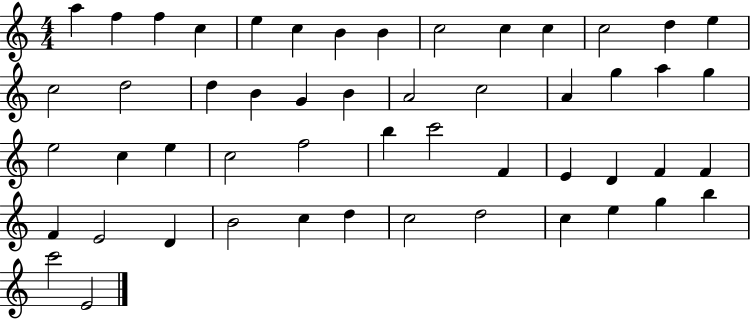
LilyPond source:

{
  \clef treble
  \numericTimeSignature
  \time 4/4
  \key c \major
  a''4 f''4 f''4 c''4 | e''4 c''4 b'4 b'4 | c''2 c''4 c''4 | c''2 d''4 e''4 | \break c''2 d''2 | d''4 b'4 g'4 b'4 | a'2 c''2 | a'4 g''4 a''4 g''4 | \break e''2 c''4 e''4 | c''2 f''2 | b''4 c'''2 f'4 | e'4 d'4 f'4 f'4 | \break f'4 e'2 d'4 | b'2 c''4 d''4 | c''2 d''2 | c''4 e''4 g''4 b''4 | \break c'''2 e'2 | \bar "|."
}